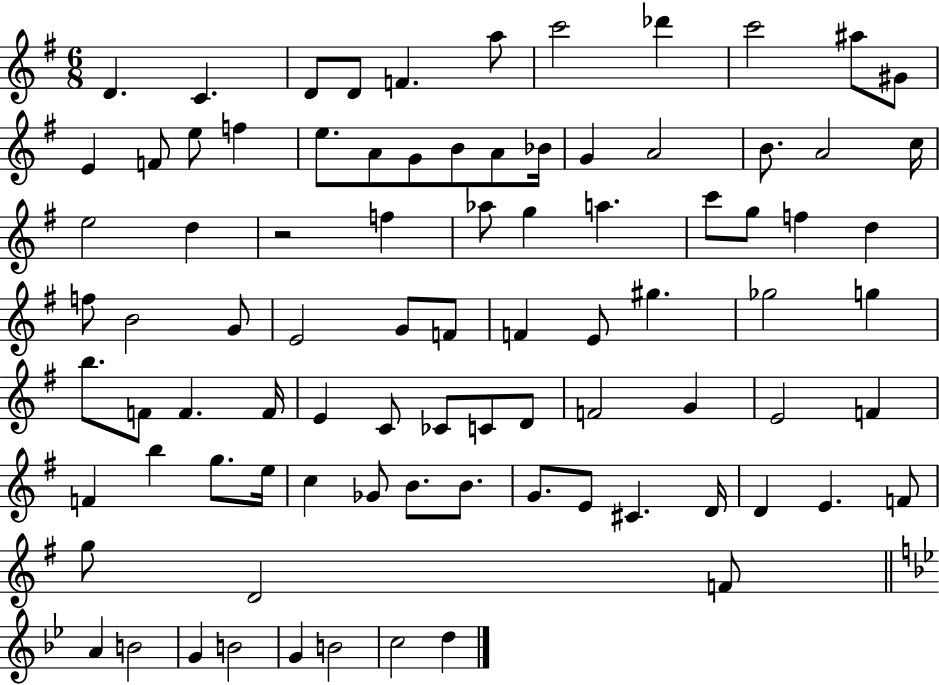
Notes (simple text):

D4/q. C4/q. D4/e D4/e F4/q. A5/e C6/h Db6/q C6/h A#5/e G#4/e E4/q F4/e E5/e F5/q E5/e. A4/e G4/e B4/e A4/e Bb4/s G4/q A4/h B4/e. A4/h C5/s E5/h D5/q R/h F5/q Ab5/e G5/q A5/q. C6/e G5/e F5/q D5/q F5/e B4/h G4/e E4/h G4/e F4/e F4/q E4/e G#5/q. Gb5/h G5/q B5/e. F4/e F4/q. F4/s E4/q C4/e Cb4/e C4/e D4/e F4/h G4/q E4/h F4/q F4/q B5/q G5/e. E5/s C5/q Gb4/e B4/e. B4/e. G4/e. E4/e C#4/q. D4/s D4/q E4/q. F4/e G5/e D4/h F4/e A4/q B4/h G4/q B4/h G4/q B4/h C5/h D5/q